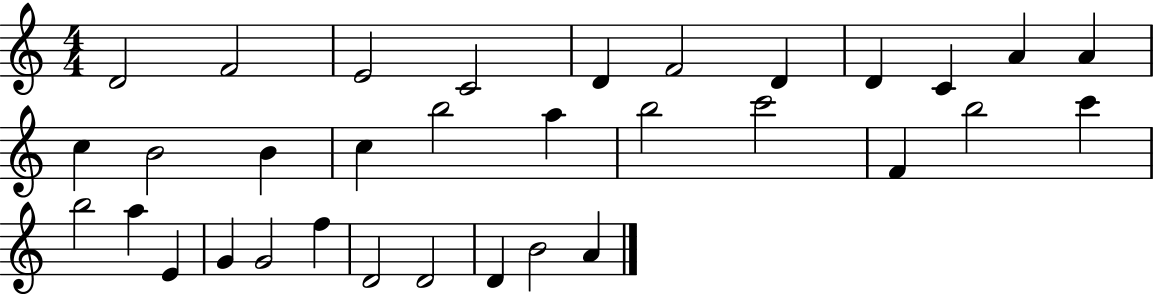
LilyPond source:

{
  \clef treble
  \numericTimeSignature
  \time 4/4
  \key c \major
  d'2 f'2 | e'2 c'2 | d'4 f'2 d'4 | d'4 c'4 a'4 a'4 | \break c''4 b'2 b'4 | c''4 b''2 a''4 | b''2 c'''2 | f'4 b''2 c'''4 | \break b''2 a''4 e'4 | g'4 g'2 f''4 | d'2 d'2 | d'4 b'2 a'4 | \break \bar "|."
}